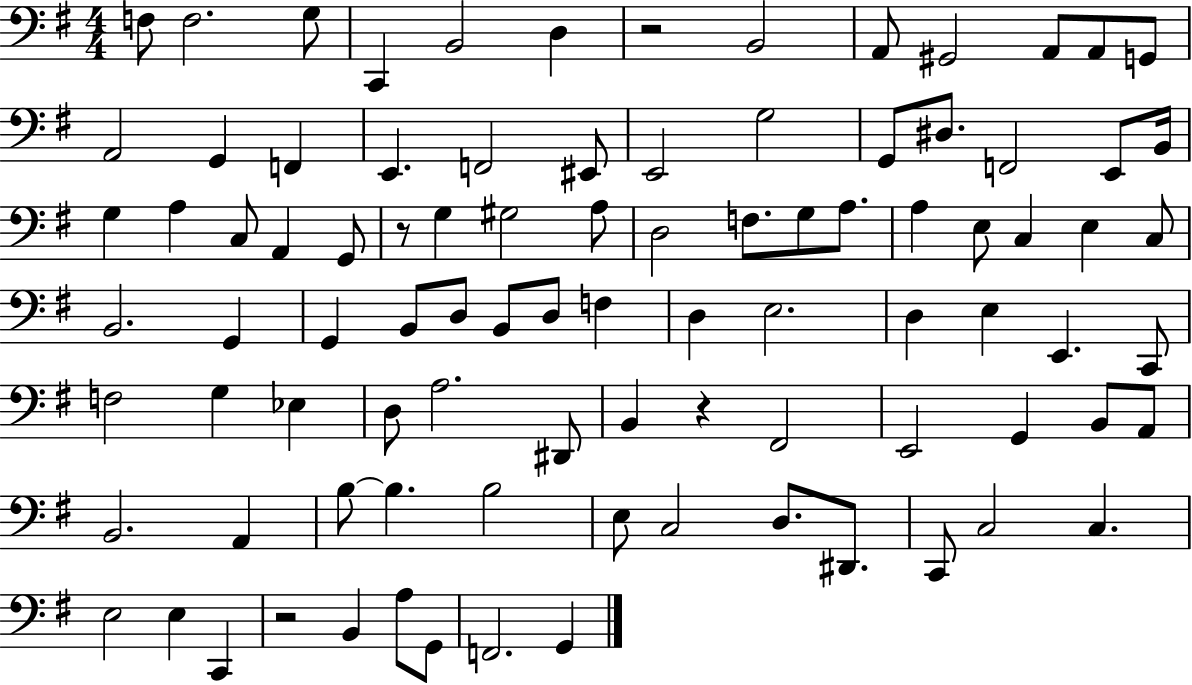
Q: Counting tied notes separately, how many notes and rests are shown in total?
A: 92